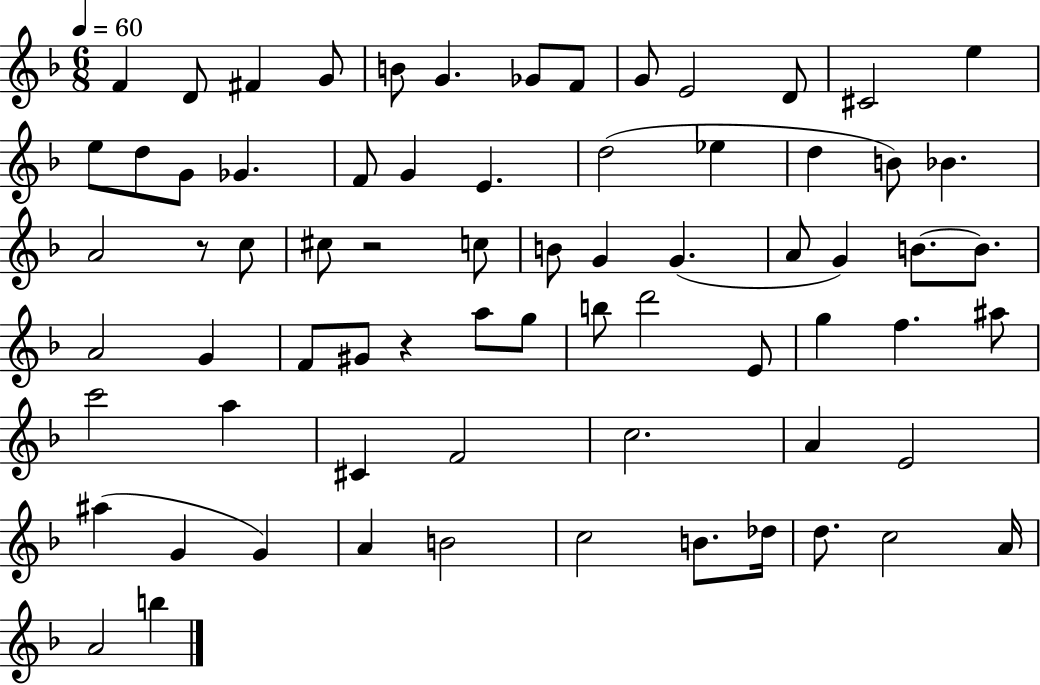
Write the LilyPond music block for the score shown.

{
  \clef treble
  \numericTimeSignature
  \time 6/8
  \key f \major
  \tempo 4 = 60
  f'4 d'8 fis'4 g'8 | b'8 g'4. ges'8 f'8 | g'8 e'2 d'8 | cis'2 e''4 | \break e''8 d''8 g'8 ges'4. | f'8 g'4 e'4. | d''2( ees''4 | d''4 b'8) bes'4. | \break a'2 r8 c''8 | cis''8 r2 c''8 | b'8 g'4 g'4.( | a'8 g'4) b'8.~ b'8. | \break a'2 g'4 | f'8 gis'8 r4 a''8 g''8 | b''8 d'''2 e'8 | g''4 f''4. ais''8 | \break c'''2 a''4 | cis'4 f'2 | c''2. | a'4 e'2 | \break ais''4( g'4 g'4) | a'4 b'2 | c''2 b'8. des''16 | d''8. c''2 a'16 | \break a'2 b''4 | \bar "|."
}